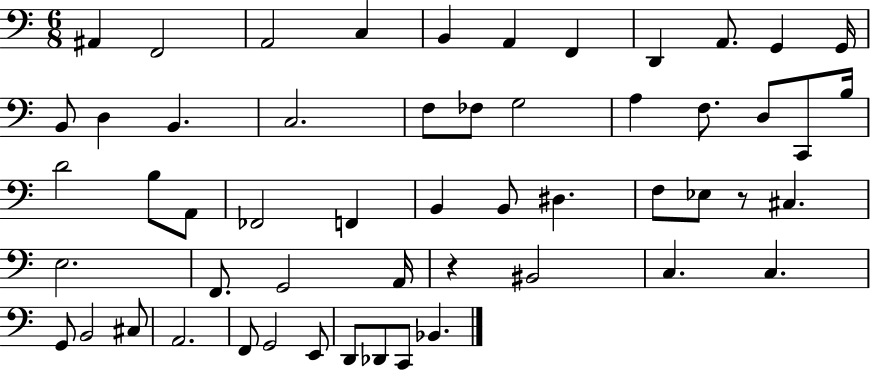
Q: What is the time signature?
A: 6/8